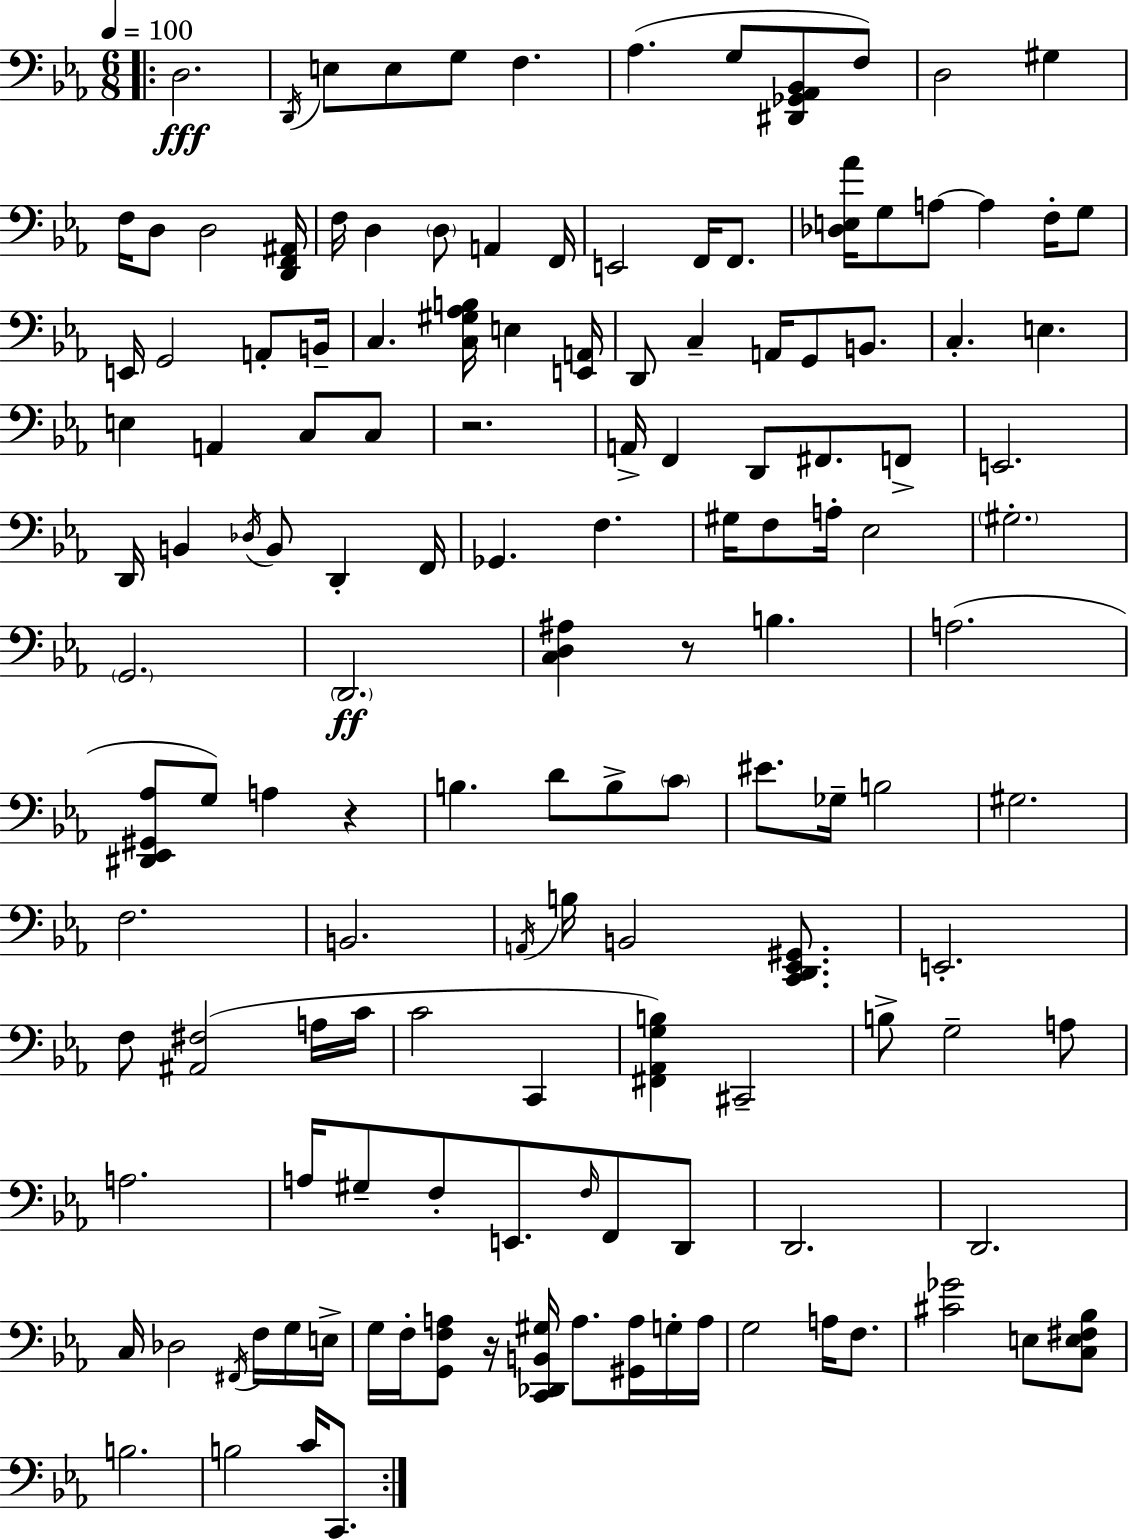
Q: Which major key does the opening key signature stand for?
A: Eb major